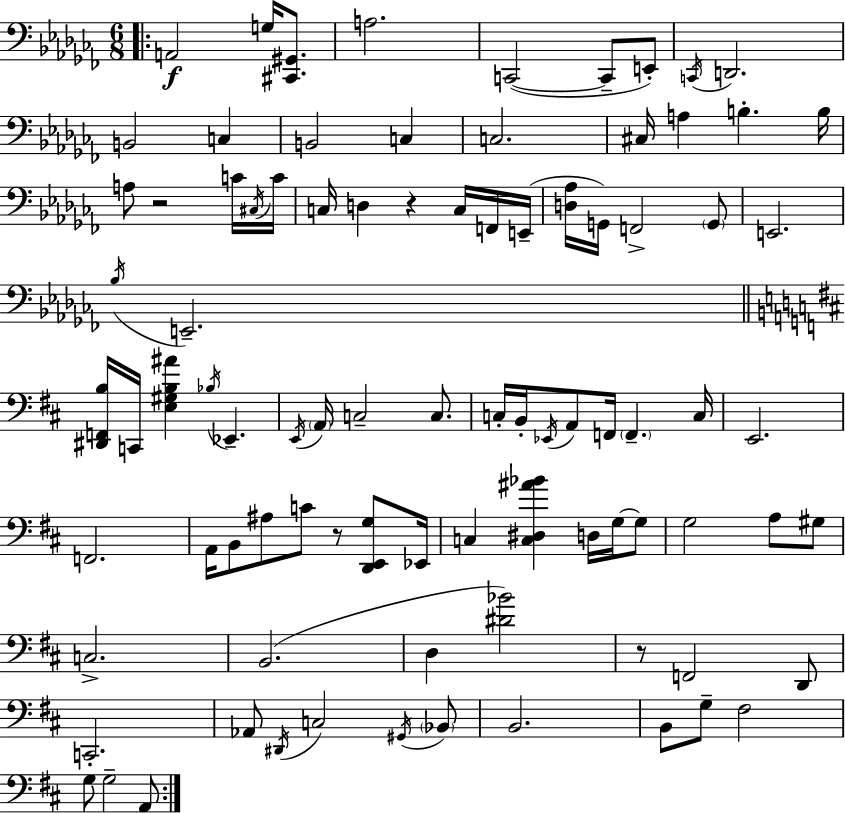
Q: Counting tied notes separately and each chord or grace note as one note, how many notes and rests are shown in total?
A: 89